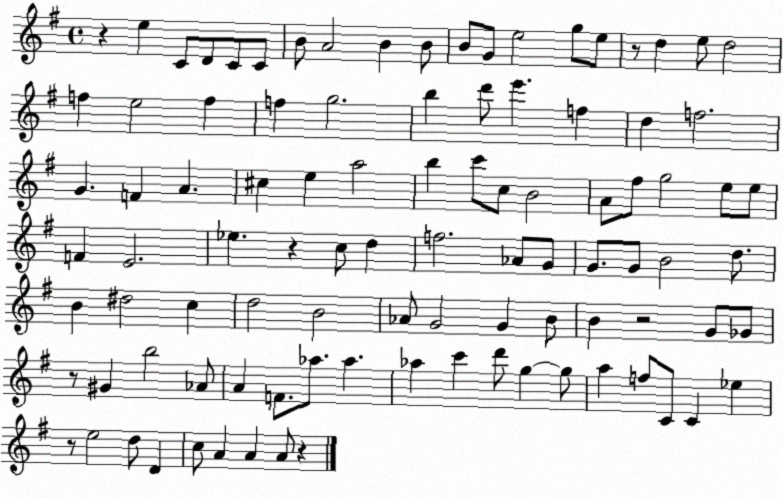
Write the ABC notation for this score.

X:1
T:
M:C
L:1/8
K:G
z2 e2 C D C C | B A4 B2 B | B G e4 g e | z d2 e d4 |
=f2 e4 =f2 | =f2 g6 | b2 d' e'3 =f2 | d2 =f6 |
G3 =F2 A3 | ^c2 e2 a4 | b2 c' c B4 | A f g4 e e |
=F2 E6 | _e3 z2 c d2 | =f6 _A G | G3/2 G B4 d3/2 |
B2 ^d4 c2 | d4 B4 | _A G4 G2 B | B2 z4 G _G |
z ^G2 b4 _A | A2 =F3/2 _a3/2 _a3 | _a2 c'2 d' g2- g | a2 =f C C2 _e2 |
z e4 d D2 | c A2 A2 A z2 |]